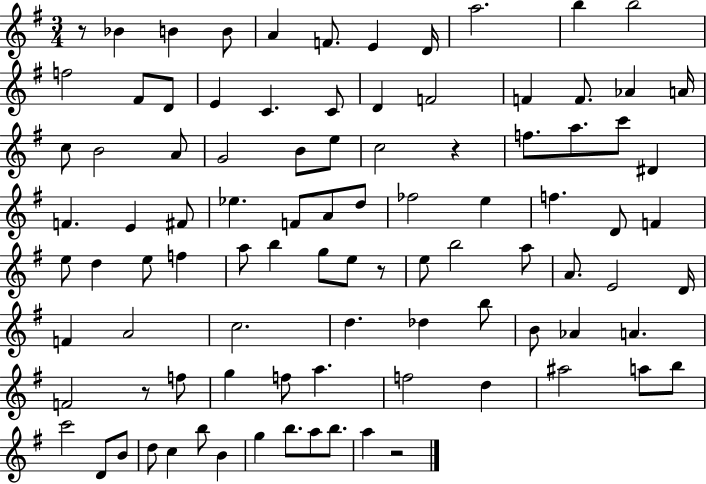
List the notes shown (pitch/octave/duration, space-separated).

R/e Bb4/q B4/q B4/e A4/q F4/e. E4/q D4/s A5/h. B5/q B5/h F5/h F#4/e D4/e E4/q C4/q. C4/e D4/q F4/h F4/q F4/e. Ab4/q A4/s C5/e B4/h A4/e G4/h B4/e E5/e C5/h R/q F5/e. A5/e. C6/e D#4/q F4/q. E4/q F#4/e Eb5/q. F4/e A4/e D5/e Fb5/h E5/q F5/q. D4/e F4/q E5/e D5/q E5/e F5/q A5/e B5/q G5/e E5/e R/e E5/e B5/h A5/e A4/e. E4/h D4/s F4/q A4/h C5/h. D5/q. Db5/q B5/e B4/e Ab4/q A4/q. F4/h R/e F5/e G5/q F5/e A5/q. F5/h D5/q A#5/h A5/e B5/e C6/h D4/e B4/e D5/e C5/q B5/e B4/q G5/q B5/e. A5/e B5/e. A5/q R/h